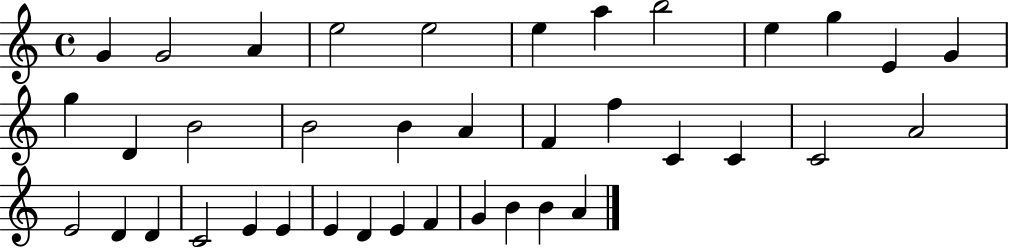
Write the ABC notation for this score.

X:1
T:
M:C
L:1/8
K:C
G2 G4 A2 | e4 e4 | e2 a2 b4 | e2 g2 E2 G2 |
g2 D2 B4 | B4 B2 A2 | F2 f2 C2 C2 | C4 A4 |
E4 D2 D2 | C4 E2 E2 | E2 D2 E2 F2 | G2 B2 B2 A2 |]